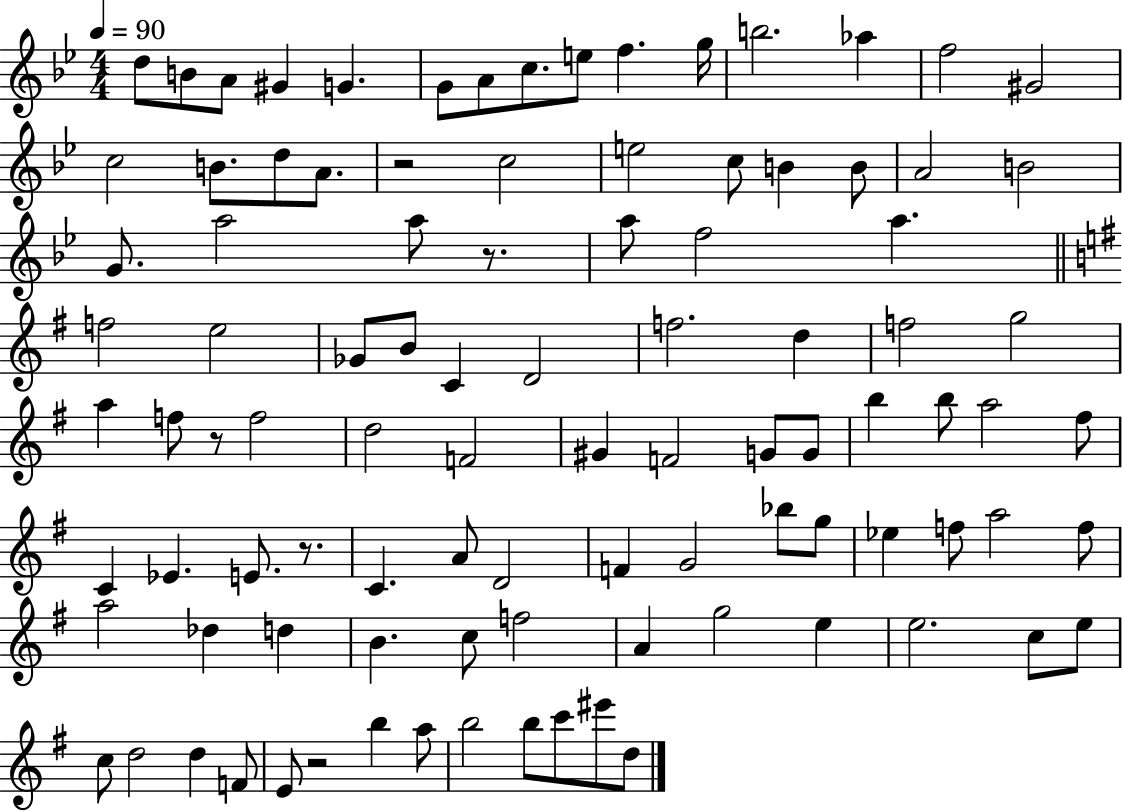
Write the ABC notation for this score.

X:1
T:
M:4/4
L:1/8
Q:1/4=90
K:Bb
d =B A ^G2 =G3 | G A c3/2 =e f3 g/2 | =b6 _a2 | f4 ^G4 |
c4 =B3/2 d A3/2 | z4 c4 | =e4 c =B2 =B | A4 =B4 |
G3/2 a4 a z3/2 | a f4 a3 ||
K:G
=f4 e4 | _G B C2 D4 | =f6 d2 | =f4 g4 |
a2 =f z =f4 | d4 =F4 | ^G2 =F4 =G =G | b2 b a4 f |
C2 _E3 =E3/2 z3/2 | C3 A D4 | =F2 G4 _b g | _e2 =f a4 =f |
a4 _d2 =d2 | B3 c =f4 | A2 g4 e2 | e6 c e |
c d4 d2 =F | E z4 b2 a | b4 b c' ^e' d |]